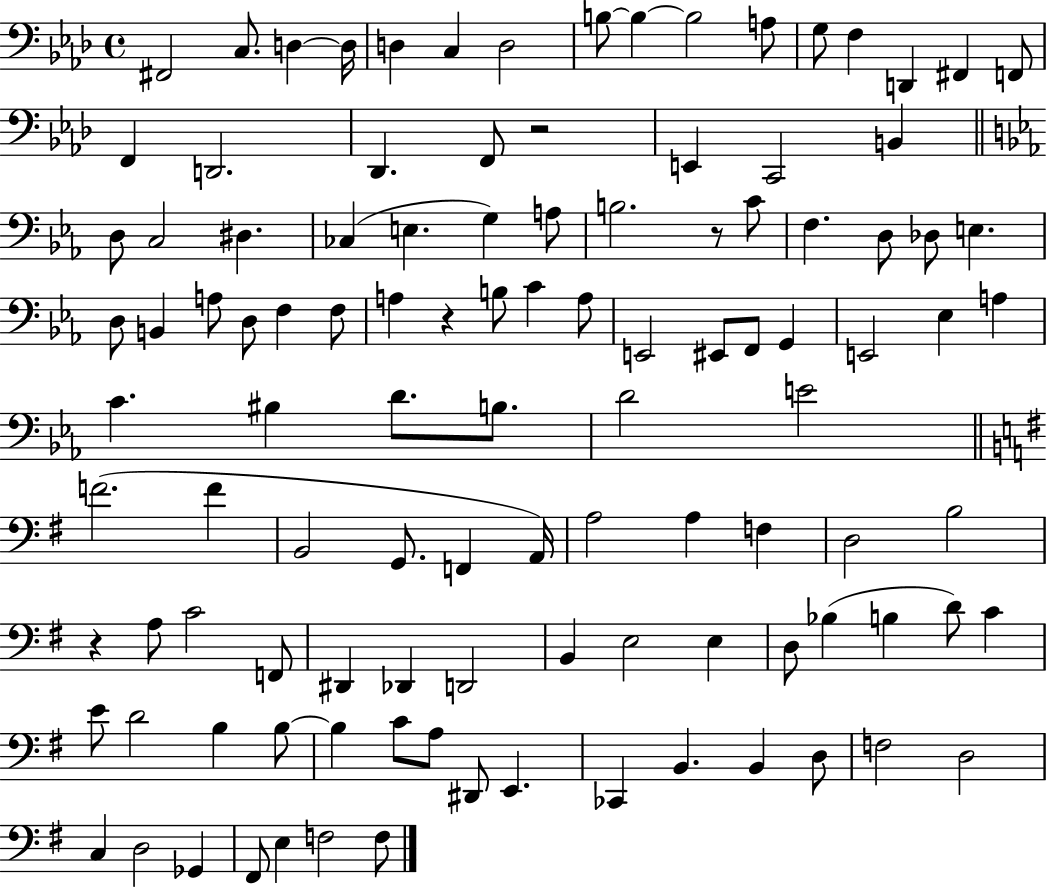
{
  \clef bass
  \time 4/4
  \defaultTimeSignature
  \key aes \major
  fis,2 c8. d4~ d16 | d4 c4 d2 | b8~ b4~ b2 a8 | g8 f4 d,4 fis,4 f,8 | \break f,4 d,2. | des,4. f,8 r2 | e,4 c,2 b,4 | \bar "||" \break \key ees \major d8 c2 dis4. | ces4( e4. g4) a8 | b2. r8 c'8 | f4. d8 des8 e4. | \break d8 b,4 a8 d8 f4 f8 | a4 r4 b8 c'4 a8 | e,2 eis,8 f,8 g,4 | e,2 ees4 a4 | \break c'4. bis4 d'8. b8. | d'2 e'2 | \bar "||" \break \key g \major f'2.( f'4 | b,2 g,8. f,4 a,16) | a2 a4 f4 | d2 b2 | \break r4 a8 c'2 f,8 | dis,4 des,4 d,2 | b,4 e2 e4 | d8 bes4( b4 d'8) c'4 | \break e'8 d'2 b4 b8~ | b4 c'8 a8 dis,8 e,4. | ces,4 b,4. b,4 d8 | f2 d2 | \break c4 d2 ges,4 | fis,8 e4 f2 f8 | \bar "|."
}